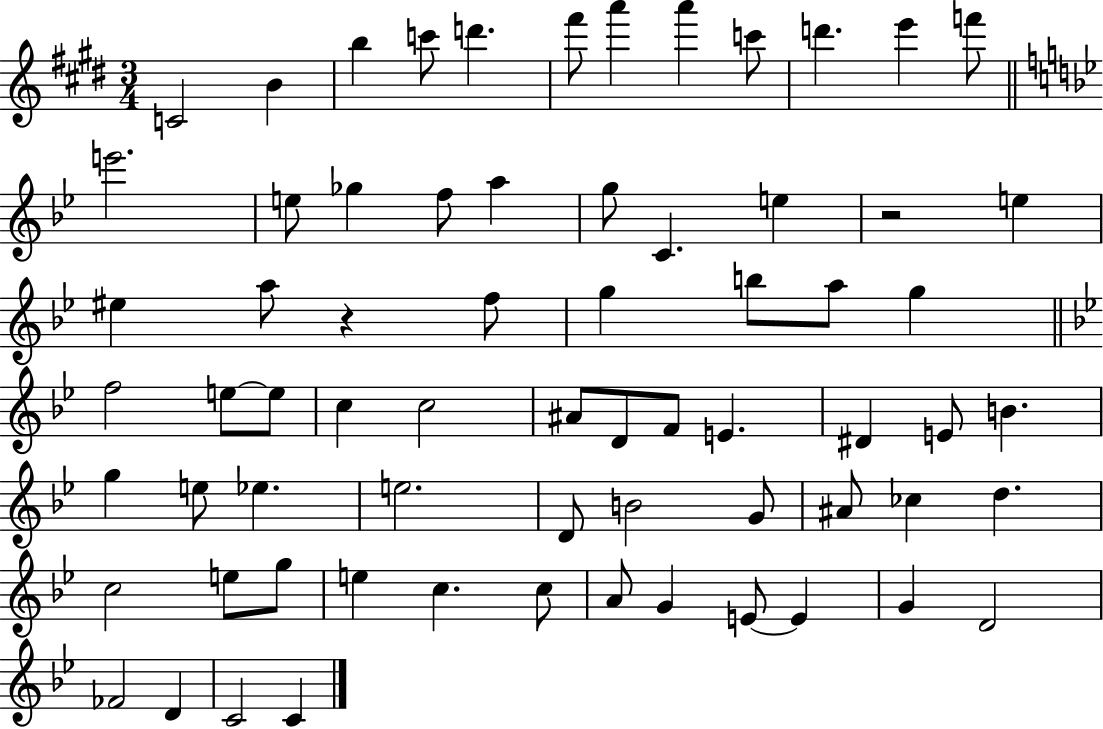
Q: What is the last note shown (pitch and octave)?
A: C4